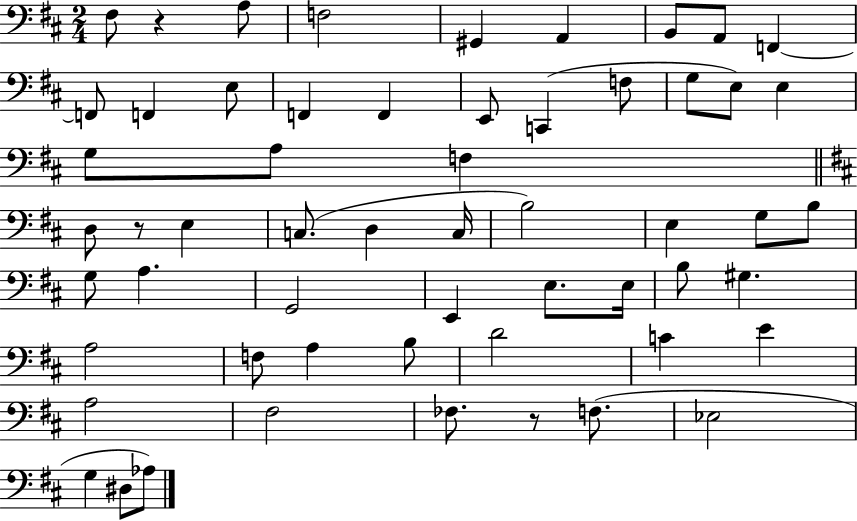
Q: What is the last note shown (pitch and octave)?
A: Ab3